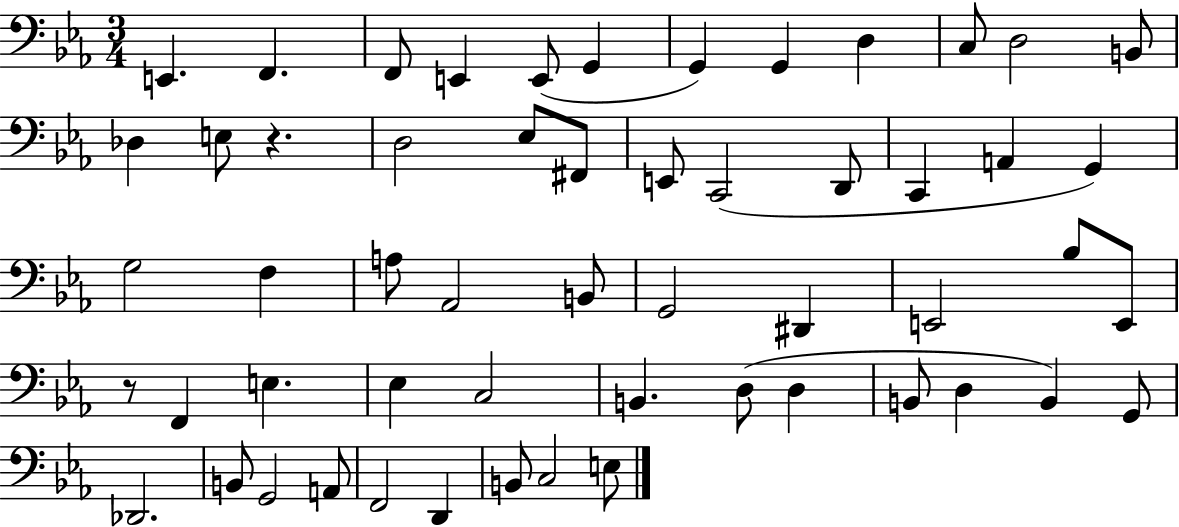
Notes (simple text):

E2/q. F2/q. F2/e E2/q E2/e G2/q G2/q G2/q D3/q C3/e D3/h B2/e Db3/q E3/e R/q. D3/h Eb3/e F#2/e E2/e C2/h D2/e C2/q A2/q G2/q G3/h F3/q A3/e Ab2/h B2/e G2/h D#2/q E2/h Bb3/e E2/e R/e F2/q E3/q. Eb3/q C3/h B2/q. D3/e D3/q B2/e D3/q B2/q G2/e Db2/h. B2/e G2/h A2/e F2/h D2/q B2/e C3/h E3/e